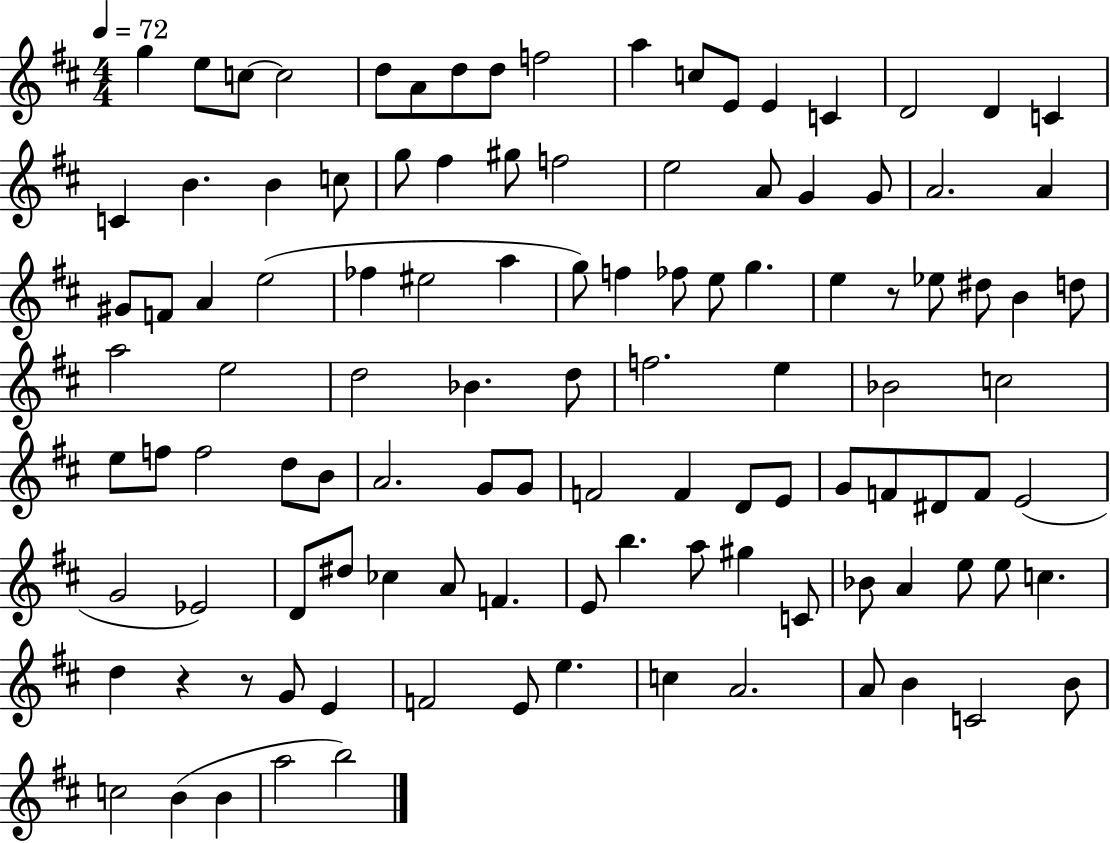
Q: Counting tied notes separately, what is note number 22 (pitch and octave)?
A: G5